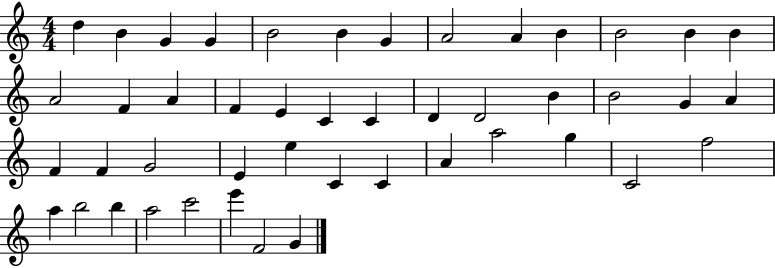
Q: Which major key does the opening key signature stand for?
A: C major